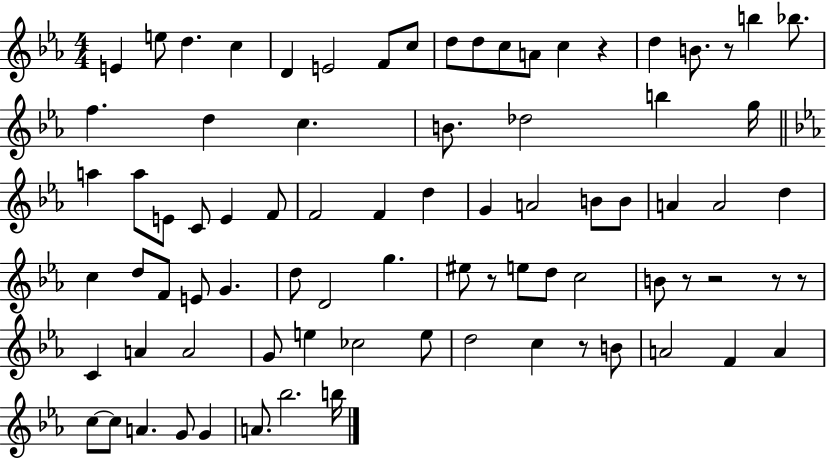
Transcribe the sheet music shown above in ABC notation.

X:1
T:
M:4/4
L:1/8
K:Eb
=E2 =e d3 c2 | D2 =E4 F c | d d c =A c2 z2 | d2 =B3/2 z =b2 _b3/2 |
f3 d2 c3 | =B3/2 _d4 =b2 g/2 ||
K:Eb
=a2 =a =E C =E2 F | F4 F2 d2 | G2 =A4 =B =B | =A2 =A4 d2 |
c2 d F =E G3 | d D4 g3 | ^e z =e d c4 | =B z z4 z z |
C2 =A2 =A4 | G =e2 _c4 =e | d4 c2 z =B | =A4 F2 =A2 |
c- c =A3 G G2 | =A3/2 b6 =b/2 |]